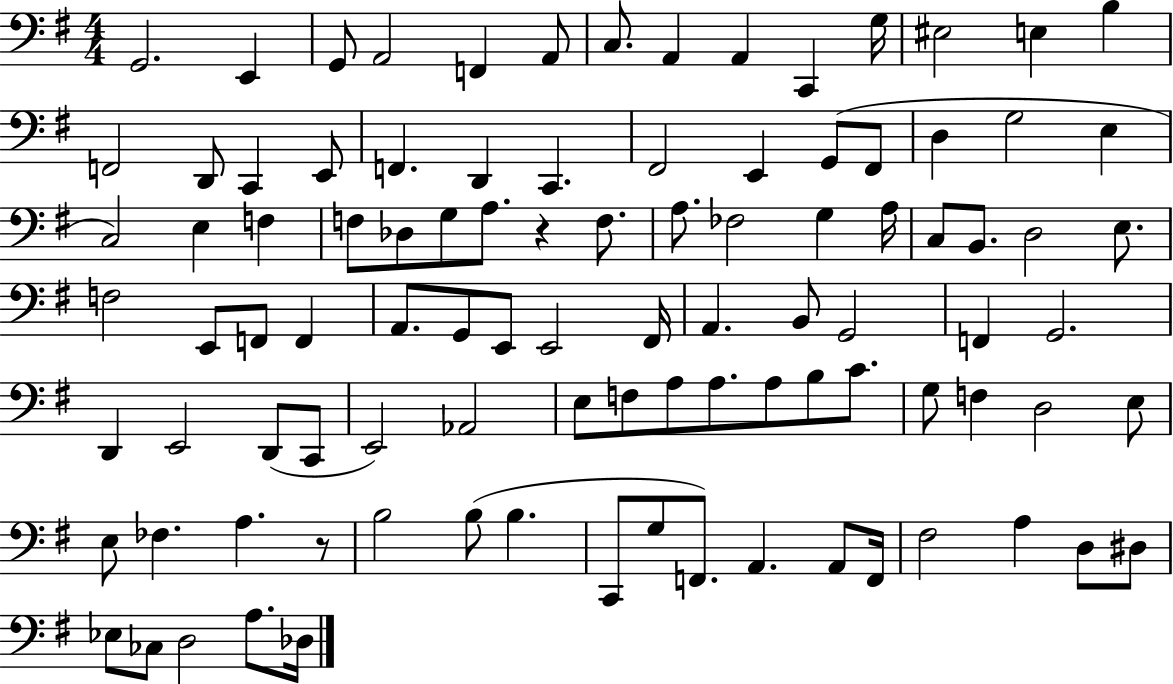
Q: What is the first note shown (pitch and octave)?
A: G2